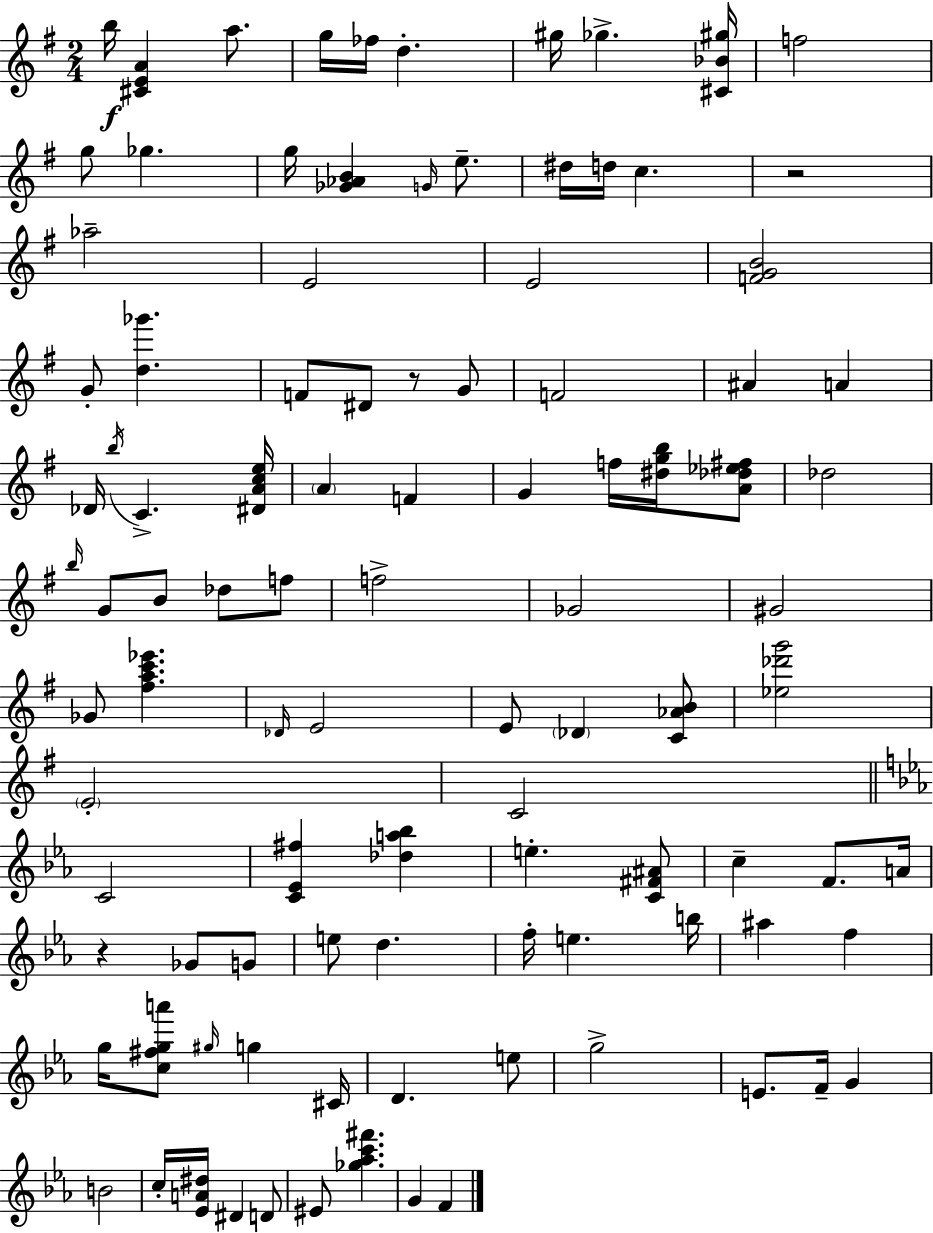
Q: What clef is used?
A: treble